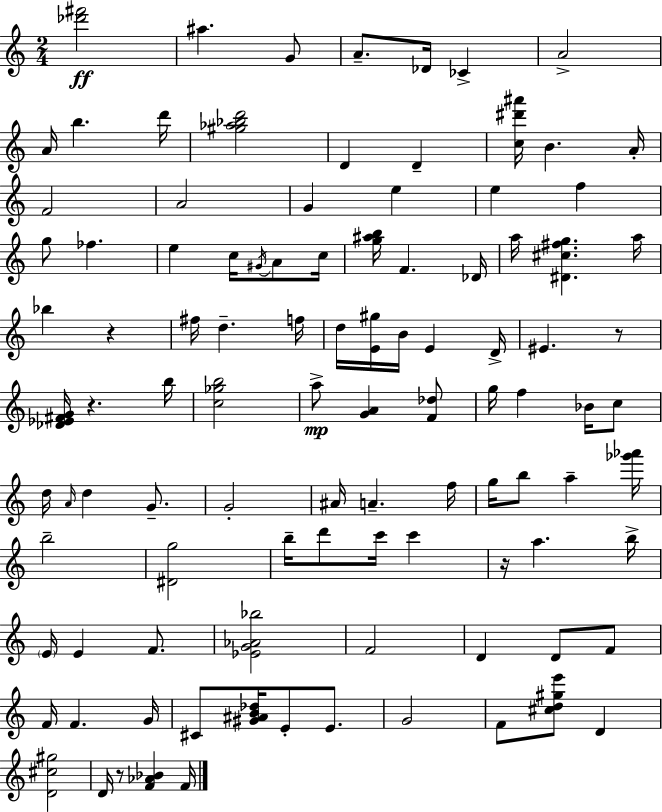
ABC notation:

X:1
T:
M:2/4
L:1/8
K:C
!ff![_d'^f']4 | ^a3 G | !tenuto!A3/2 _D/2 !accent!_C2 | !accent!A4 |
A/2 b3 d'/2 | [^g_a_bd']4 | D2 !tenuto!D2 | [c^d'^a']/2 B3 .=A/2 |
F4 | A4 | G2 e2 | e2 f2 |
g _f3 | e2 c/2 {/^G/2} A c/2 | [g^ab]/2 F3 _D/2 | a/2 [^D^c^fg]3 a/2 |
_b2 z2 | ^f/2 !tenuto!d3 =f/2 | d/2 [E^g]/2 B/2 E2 !accent!D/2 | ^E3 z |
[_D_E^FG]/2 z3 b/2 | [c_gb]4 | !mp!!accent!a [GA]2 [F_d] | g/2 f2 _B/2 c |
d/2 {A/2} d2 !tenuto!G3/2 | .G4 | ^A/2 !tenuto!=A3 f/2 | g/2 b !tenuto!a2 [_g'_a']/2 |
!tenuto!b4 | [^Dg]4 | !tenuto!b/2 d' c'/2 c'2 | z/2 a3 !accent!b/2 |
E/2 E2 F3/2 | [_EG_A_b]4 | F4 | D2 D F |
F/2 F3 G/2 | ^C [^G^AB_d]/2 .E E3/2 | G4 | F [^cd^ge'] D2 |
[D^c^g]4 | D/2 z [F_A_B]2 F/2 |]